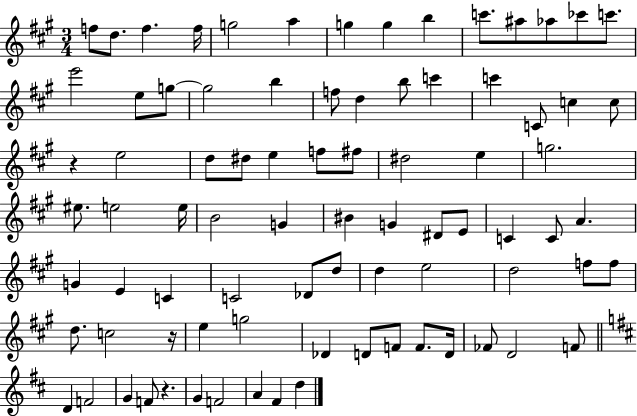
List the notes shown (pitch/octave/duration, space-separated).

F5/e D5/e. F5/q. F5/s G5/h A5/q G5/q G5/q B5/q C6/e. A#5/e Ab5/e Cb6/e C6/e. E6/h E5/e G5/e G5/h B5/q F5/e D5/q B5/e C6/q C6/q C4/e C5/q C5/e R/q E5/h D5/e D#5/e E5/q F5/e F#5/e D#5/h E5/q G5/h. E#5/e. E5/h E5/s B4/h G4/q B#4/q G4/q D#4/e E4/e C4/q C4/e A4/q. G4/q E4/q C4/q C4/h Db4/e D5/e D5/q E5/h D5/h F5/e F5/e D5/e. C5/h R/s E5/q G5/h Db4/q D4/e F4/e F4/e. D4/s Fb4/e D4/h F4/e D4/q F4/h G4/q F4/e R/q. G4/q F4/h A4/q F#4/q D5/q